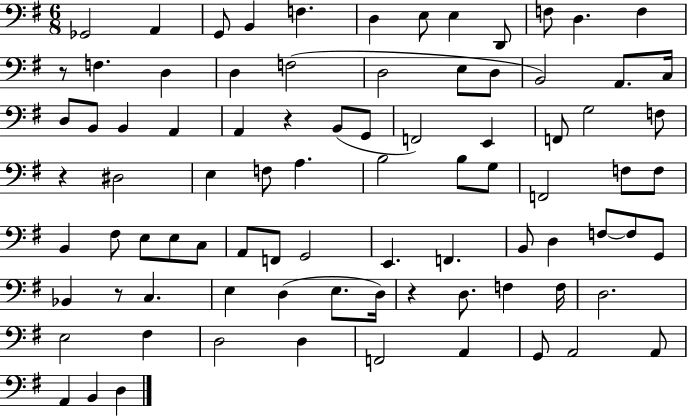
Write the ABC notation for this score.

X:1
T:
M:6/8
L:1/8
K:G clef=bass
_G,,4 A,,2 | G,, B,,2 =F,3 | D,2 E, E,2 D,, | =F, D,3 =F,2 |
z =F,3 D,2 | D,2 (=F,4 | D,4 E, D, | B,,4) A,,3/2 C,/2 |
D, B,, B,,2 A,,2 | A,,2 z2 (B,, G,, | =F,,4) E,,2 | =F,, G,4 =F, |
z2 ^D,4 | E,2 =F, A,3 | B,4 B, G, | =F,,4 =F, =F, |
B,,2 F, E, E, C, | A,, =F,, G,,4 | E,,3 =F,,3 | B,, D,2 =F,- =F, G,, |
_B,,2 z C,3 | E,2 (D,2 E,3/2 D,/2) | z2 D,3/2 =F,2 =F,/2 | D,6 |
E,4 F,2 | D,4 D,2 | =F,,4 A,,2 | G,, A,,4 A,, |
A,,2 B,,2 D,2 |]